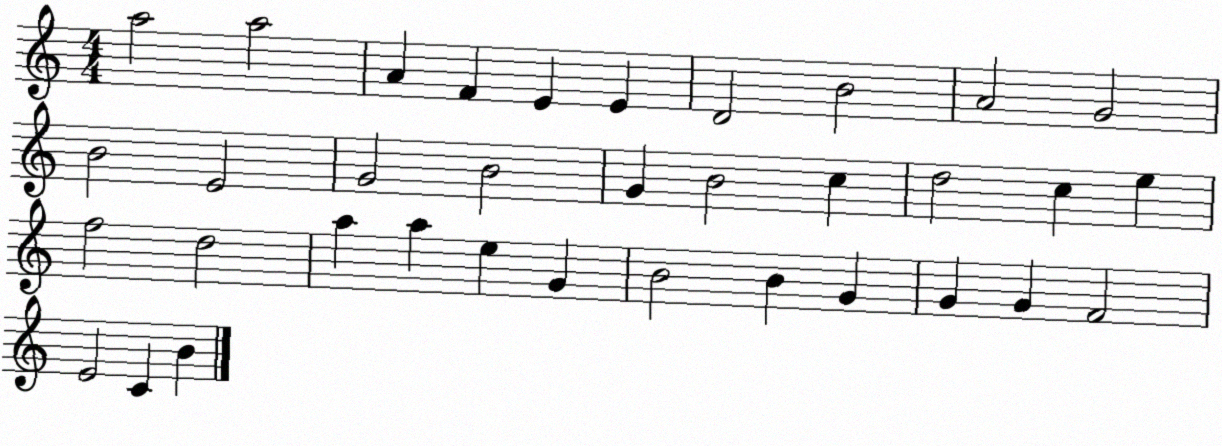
X:1
T:
M:4/4
L:1/8
K:C
a4 a4 | A2 F2 E2 E2 | D4 B4 | A4 G4 |
B4 E4 | G4 B4 | G2 B4 c2 | d4 c2 e2 |
f4 d4 | a2 a2 e2 G2 | B4 B2 G2 | G2 G2 F4 |
E4 C2 B2 |]